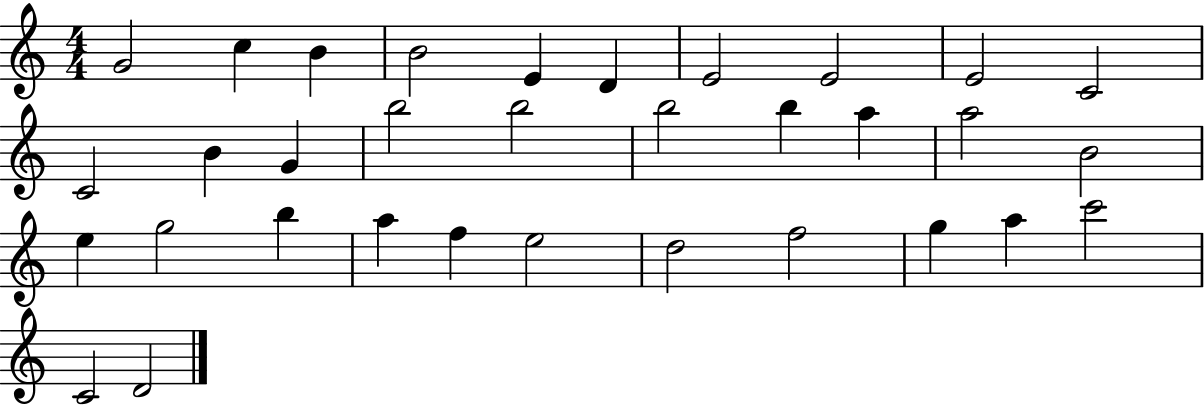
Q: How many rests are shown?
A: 0